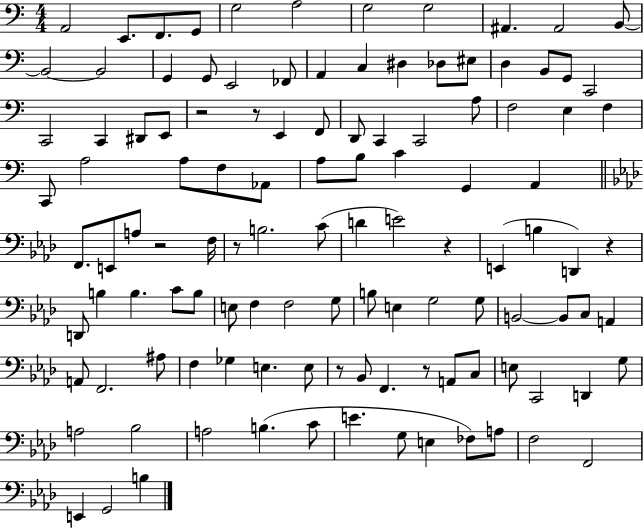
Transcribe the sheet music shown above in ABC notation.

X:1
T:
M:4/4
L:1/8
K:C clef=bass
A,,4 E,,3/2 F,,3/2 G,, | G,4 A,4 | G,4 G,4 | ^A,,3 ^A,,4 B,,- |
B,,4- B,,4 | G,,2 G,, E,,4 _F,, | A,,2 C,2 ^D,2 _D, ^E, | D,2 B,, G,, C,,4 |
C,,4 C,,2 ^D,, E,, | z4 z E,,2 F,, | D,, C,,2 C,,4 A, | F,4 E,2 F,2 |
C,, A,4 A, F, _A,, | A, B, C2 G,,2 A,,2 ||
K:Ab clef=bass
F,,3/2 =E,, =A, z4 F,/2 | z =B,6 (C | =D2 =E4) z2 | (=E,,2 =B,2 =D,,2) z2 |
=D,, =B,2 =B,3 C =B, | =E, F,2 F,4 G, | =B, =E,2 G,4 G, | =B,,4- =B,, C, =A,,2 |
=A,, F,,6 ^A, | F,2 _G,2 =E,3 =E, | z B,, F,,3 z =A,, C, | =E, C,,4 =D,,2 G, |
=A,4 B,4 | =A,4 (=B,3 C | =E3 G, =E,2 _F,) =A, | F,4 F,,4 |
=E,,2 G,,4 =B,2 |]